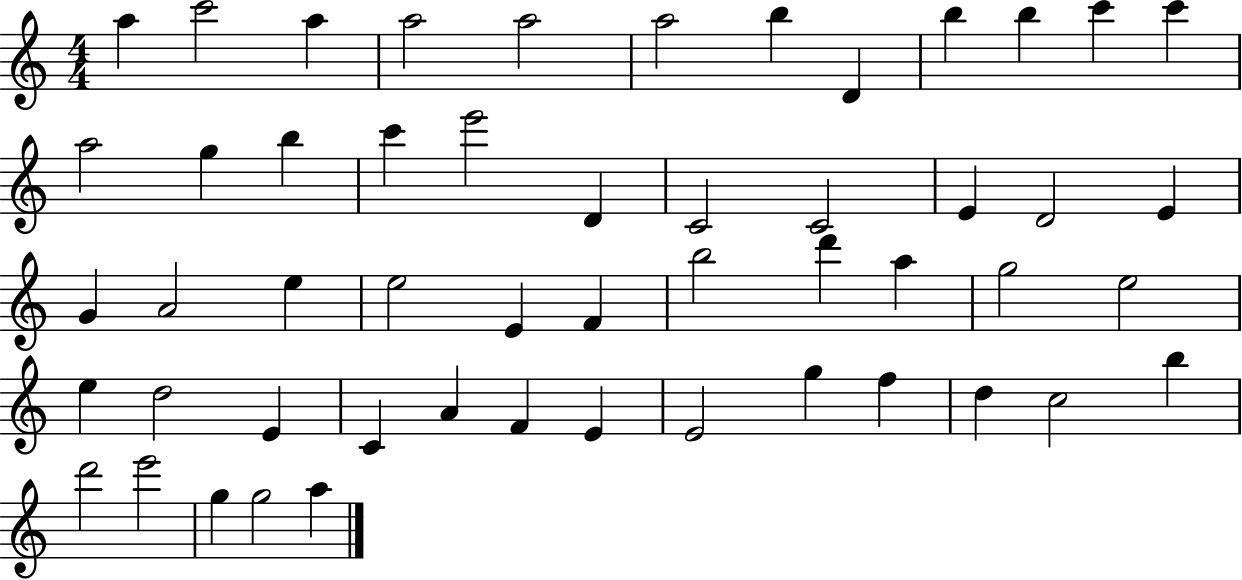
X:1
T:
M:4/4
L:1/8
K:C
a2 c'4 a2 | a4 a4 | a4 b2 D2 | b2 b2 c'2 c'2 |
a4 g2 b2 | c'2 e'4 D2 | C4 C4 | E2 D4 E2 |
G2 A4 e2 | e4 E2 F2 | b4 d'2 a2 | g4 e4 |
e2 d4 E2 | C2 A2 F2 E2 | E4 g2 f2 | d2 c4 b2 |
d'4 e'4 | g2 g4 a2 |]